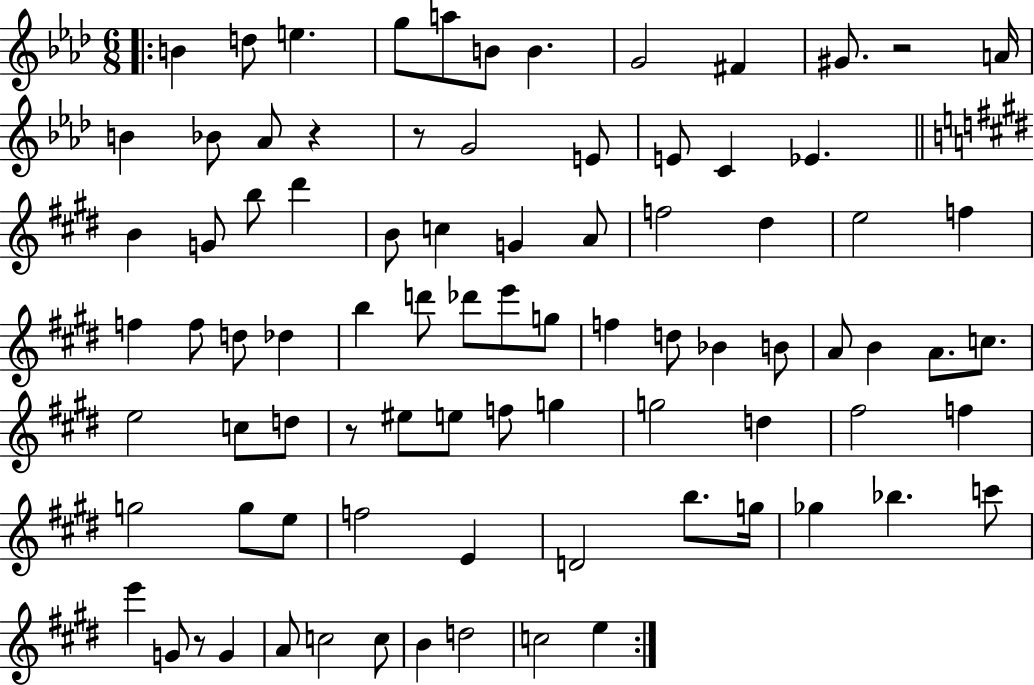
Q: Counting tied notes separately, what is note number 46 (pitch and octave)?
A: B4